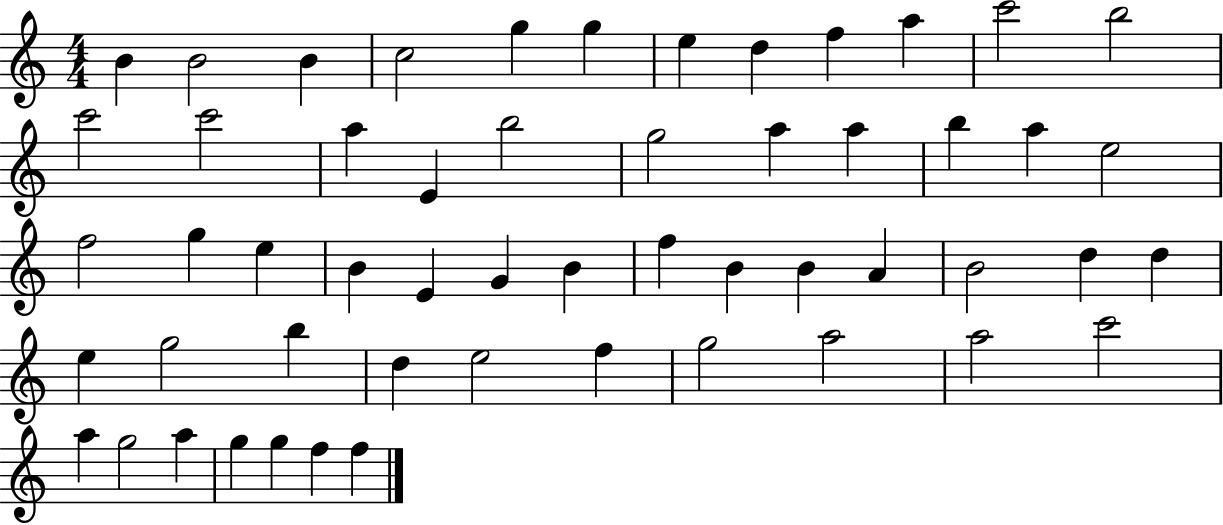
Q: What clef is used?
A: treble